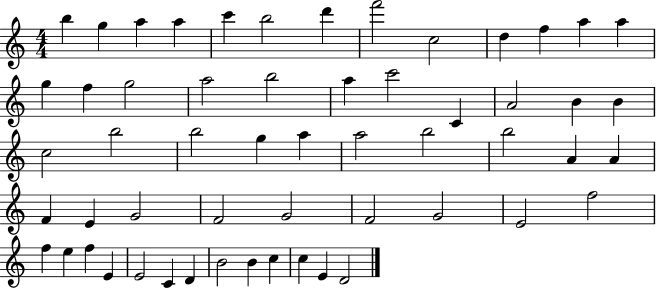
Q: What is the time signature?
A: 4/4